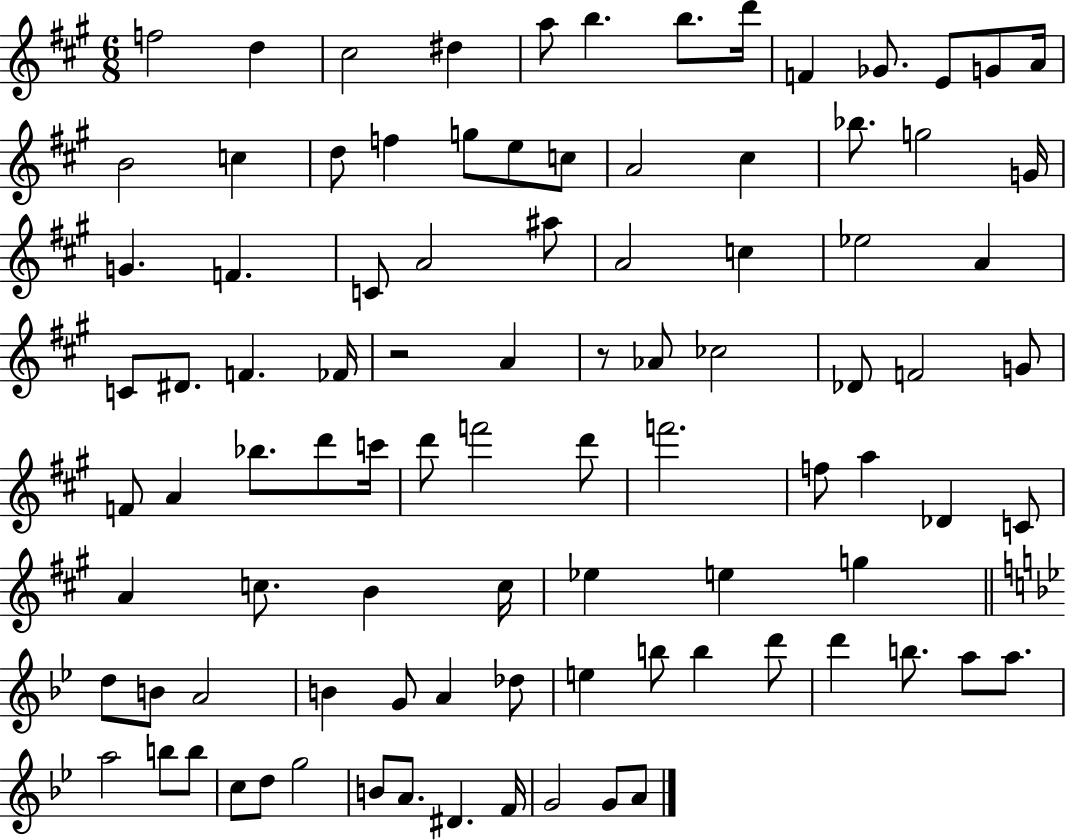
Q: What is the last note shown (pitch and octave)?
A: A4